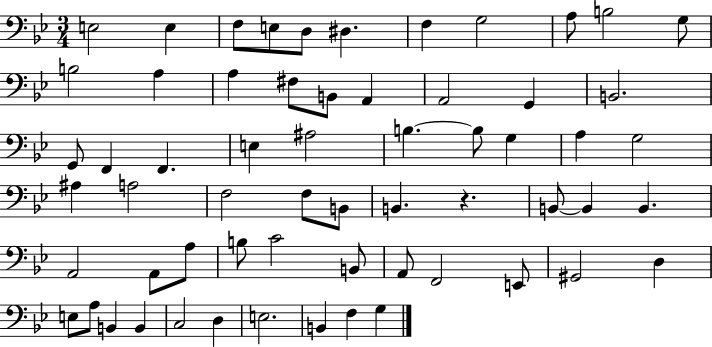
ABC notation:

X:1
T:
M:3/4
L:1/8
K:Bb clef=bass
=E,4 =E,2 | F, =E, D, ^D,3 | F,2 G,4 | A, =B,4 G, |
=B,4 A,2 | A,2 ^F, =B,, A,,2 | A,,4 G,,2 | =B,,6 |
G,, F,,2 F,,3 | =E,2 ^A,4 | =B,3- =B, G,2 | A,2 G,4 |
^A,2 =A,4 | F,4 F, =B,, | =B,,3 z3 | =B,,- =B,,2 =B,,3 |
A,,4 A,, A, | =B, C4 =B,, | A,, F,,4 =E,, | ^G,,4 D,2 |
=E, A, =B,,2 =B,,2 | C,4 D,2 | =E,6 | =B,,2 F,2 G,2 |]